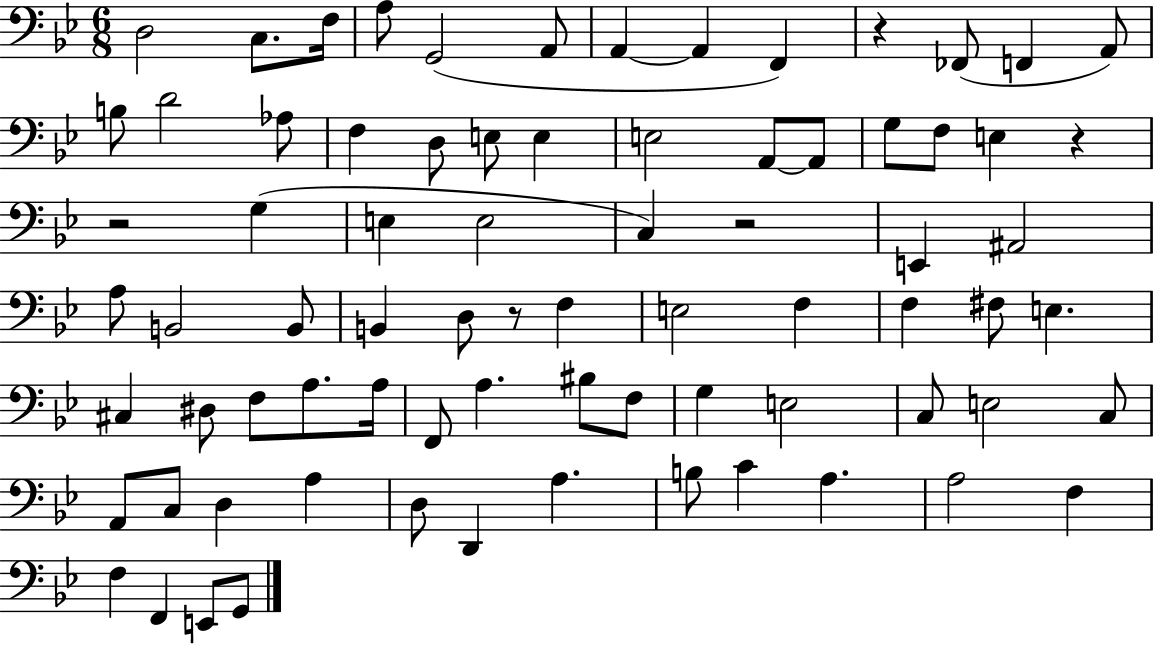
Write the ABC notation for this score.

X:1
T:
M:6/8
L:1/8
K:Bb clef=bass
D,4 C,3/2 F,/2 | A, (G,,4 A,, | A,,2- A,,2 F,,2) | z2 (_F,, =F,,2 A,,) |
=B, D4 _A, | F,2 D, =E, =E,2 | =E,4 A,,- A,, | G, F, =E,2 z2 |
z4 (G,2 | =E,2 =E,4 | C,2) z4 | =E,,2 ^A,,4 |
A, =B,,4 =B,, | =B,,2 D, z F,2 | =E,4 F,2 | F,2 ^F, =E,3 |
^C,2 ^D, F, A,3/2 A,/2 | F,, A,3 ^B, F, | G,2 =E,4 | C, =E,4 C, |
A,, C, D,2 A,2 | D, D,,2 A,3 | =B, C2 A,3 | A,4 F,2 |
F,2 F,,2 =E,, G,, |]